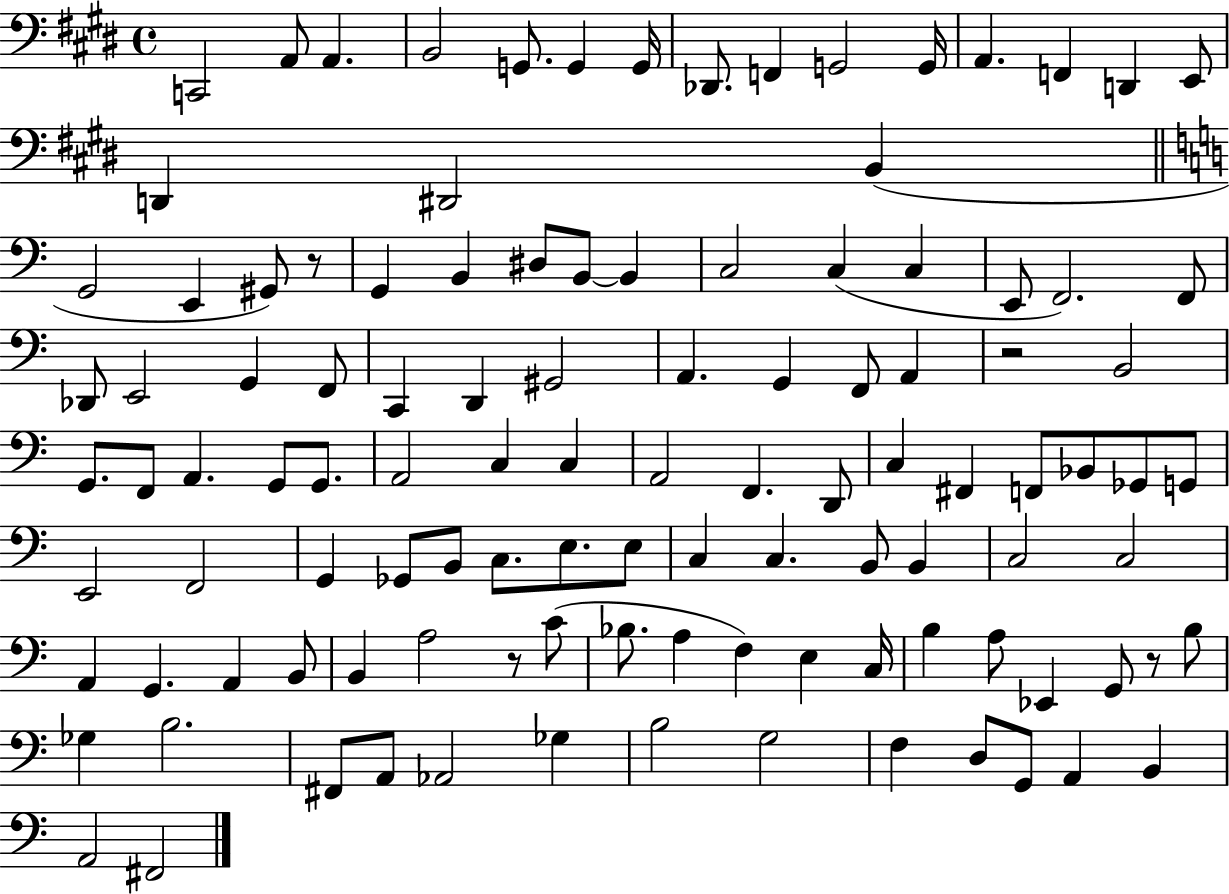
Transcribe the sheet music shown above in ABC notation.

X:1
T:
M:C
L:1/8
K:E clef=bass
=C,,4 A,, A,,3 | B,,4 =G,,3/2 =G,,2 =G,,/2 | _D,,3/2 =F,,2 =G,,4 =G,,/2 | A,,3 =F,,2 =D,,2 E,, |
=D,,2 ^D,,4 (B,,2 ||
K:C clef=bass
G,,4 E,,2 ^G,,) z | G,,2 B,,2 ^D, B,,- B,,2 | C,4 (C,2 C,2 | E,, F,,6) F,, |
_D,, E,,4 G,,2 F,, | C,,2 D,,2 ^G,,4 | A,,3 G,,2 F,, A,,2 | z4 B,,4 |
G,,3/2 F,, A,,3 G,, G,,3/2 | A,,4 C,2 C,2 | A,,4 F,,3 D,, | C,2 ^F,,2 =F,, _B,, _G,, =G,, |
E,,4 F,,4 | G,,2 _G,, B,, C,3/2 E,3/2 E, | C,2 C,3 B,, B,,2 | C,4 C,4 |
A,,2 G,,3 A,,2 B,, | B,,2 A,4 z (C | _B,3/2 A,2 F,2) E,2 C,/2 | B,2 A, _E,,2 G,, z B, |
_G,2 B,6 | ^F,, A,, _A,,4 _G,2 | B,4 G,4 | F,2 D, G,, A,,2 B,,2 |
A,,4 ^F,,4 |]